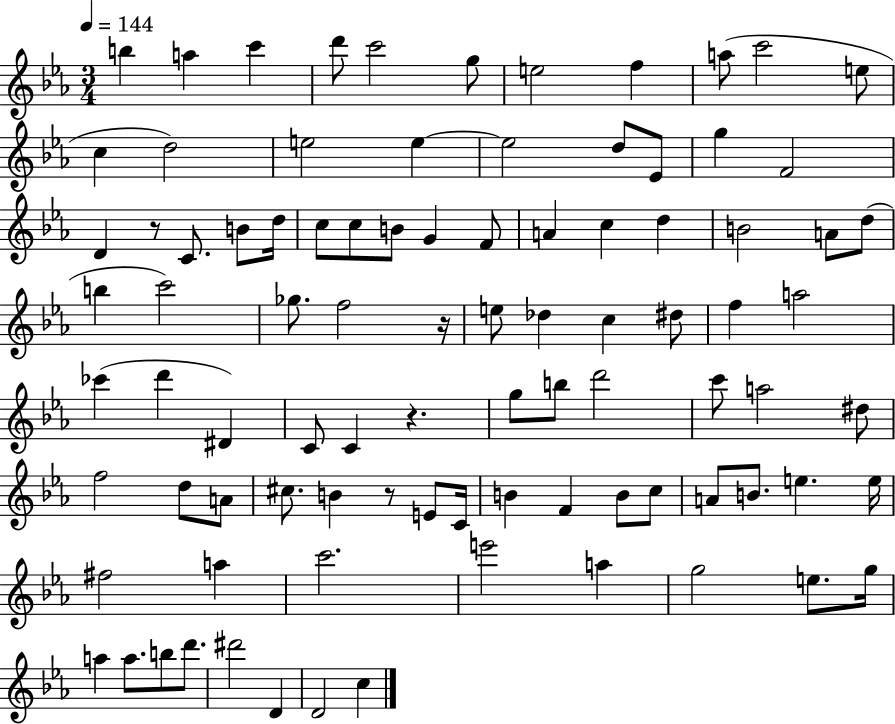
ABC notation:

X:1
T:
M:3/4
L:1/8
Q:1/4=144
K:Eb
=b2 =a2 c'2 | d' c'4 g | =e4 f2 | (=a c'4 =e |
c2 d4) | =e4 =e2- | =e4 d _E | g2 F4 |
D2 z C3/2 =B d/2 | c c =B G2 F | =A2 c2 d2 | =B4 =A (d |
=b2 c'4) | _g3/2 f4 z/2 | =e _d2 c2 ^d | f2 =a4 |
(_c'2 d'2 ^D2) | C C2 z3 | g =b d'4 | c' =a4 ^d |
f4 d =A | ^c3/2 =B2 z =E =C/2 | =B2 F2 =B c | =A =B3/2 =e3 =e/2 |
^f4 =a2 | c'6 | =e'4 =a2 | g4 =e3/2 g/2 |
=a2 =a3/2 =b d'3/2 | ^d'4 =D2 | D4 c2 |]